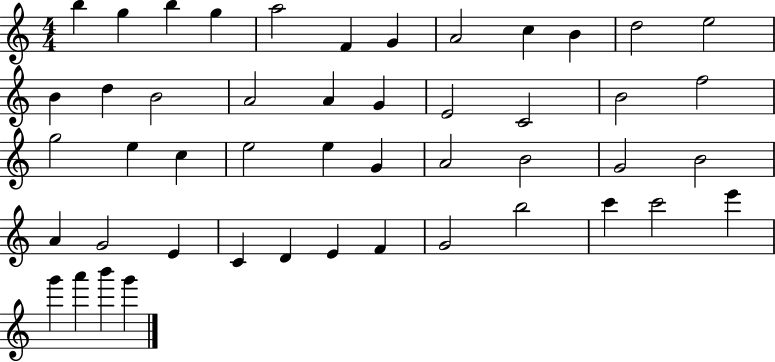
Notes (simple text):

B5/q G5/q B5/q G5/q A5/h F4/q G4/q A4/h C5/q B4/q D5/h E5/h B4/q D5/q B4/h A4/h A4/q G4/q E4/h C4/h B4/h F5/h G5/h E5/q C5/q E5/h E5/q G4/q A4/h B4/h G4/h B4/h A4/q G4/h E4/q C4/q D4/q E4/q F4/q G4/h B5/h C6/q C6/h E6/q G6/q A6/q B6/q G6/q